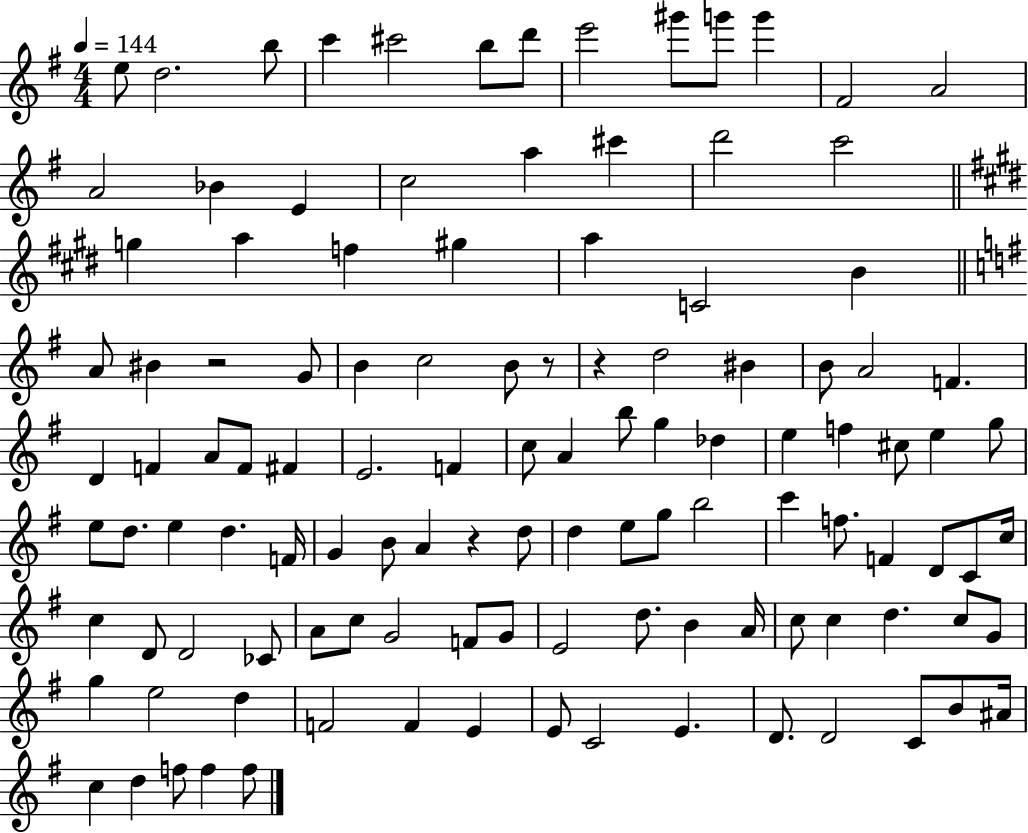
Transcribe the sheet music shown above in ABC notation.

X:1
T:
M:4/4
L:1/8
Q:1/4=144
K:G
e d6 b | c'2 ^c'4 b d' | e'4 ^g' =g' =g'2 | F4 A4 |
A4 _B2 E2 | c4 a2 ^c'2 | d'4 c'4 ||
K:E
=g2 a2 =f2 ^g2 | a2 =C4 B2 ||
K:G
A ^B2 z4 G | B2 c4 B z | z2 d4 ^B2 | B A4 =F3 |
D2 =F2 A =F ^F2 | E6 =F2 | c A2 b g2 _d2 | e2 =f2 ^c e2 g |
e d3/2 e2 d3 =F/2 | G2 B A2 z2 d | d2 e g b4 | c'2 =f3/2 =F2 D C c/2 |
c2 D D4 _C | A c G4 =F G | E4 d3/2 B2 A/2 | c c2 d3 c G |
g2 e4 d2 | =F4 =F2 E2 | E C4 E3 | D3/2 D4 C B ^A/2 |
c2 d2 =f =f2 =f |]